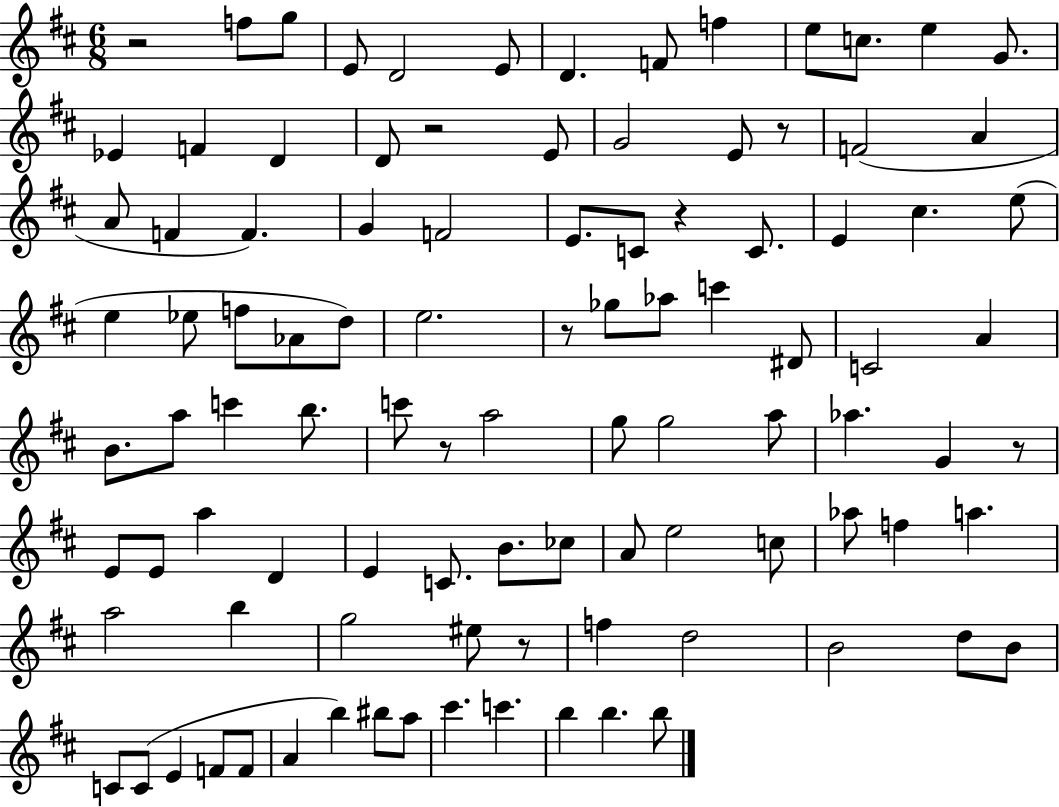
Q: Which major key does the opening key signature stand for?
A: D major